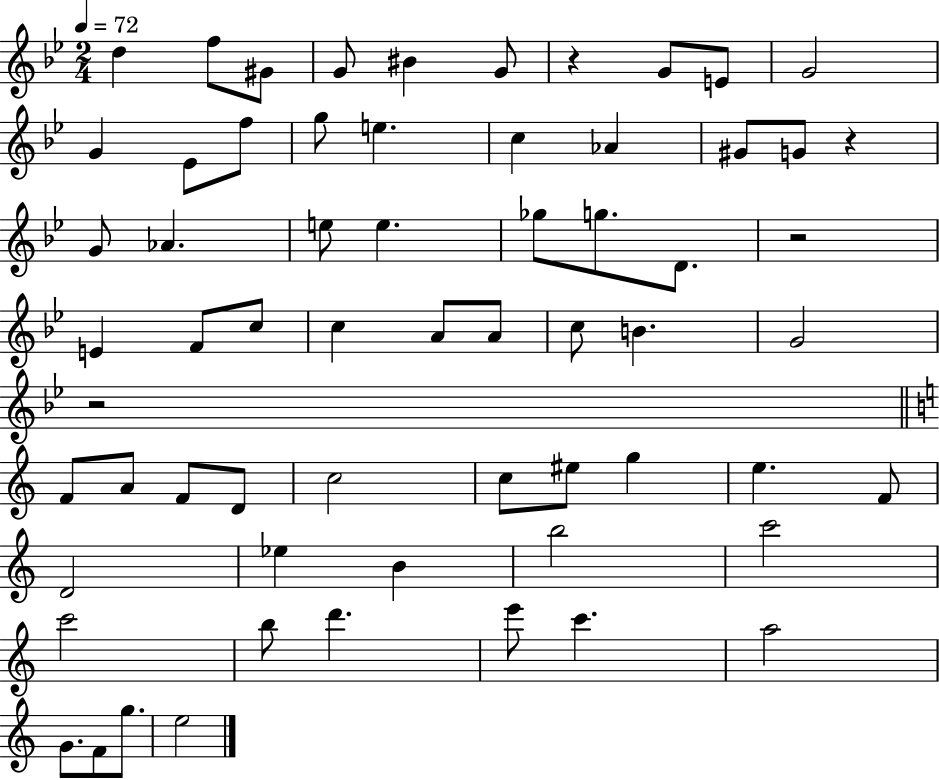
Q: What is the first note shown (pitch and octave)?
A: D5